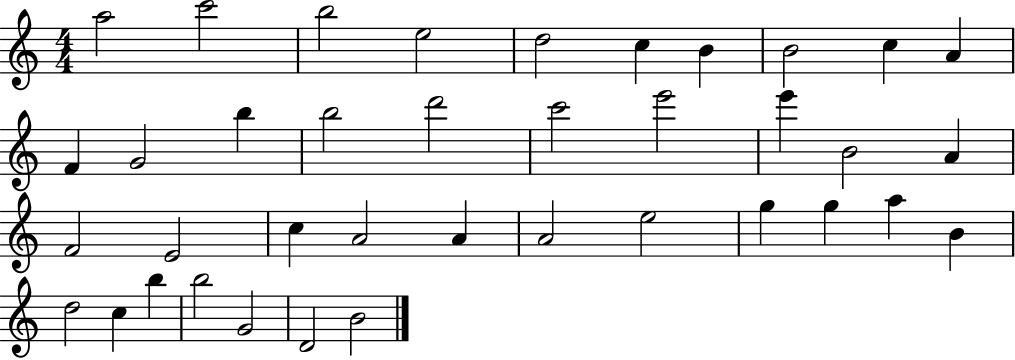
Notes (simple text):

A5/h C6/h B5/h E5/h D5/h C5/q B4/q B4/h C5/q A4/q F4/q G4/h B5/q B5/h D6/h C6/h E6/h E6/q B4/h A4/q F4/h E4/h C5/q A4/h A4/q A4/h E5/h G5/q G5/q A5/q B4/q D5/h C5/q B5/q B5/h G4/h D4/h B4/h